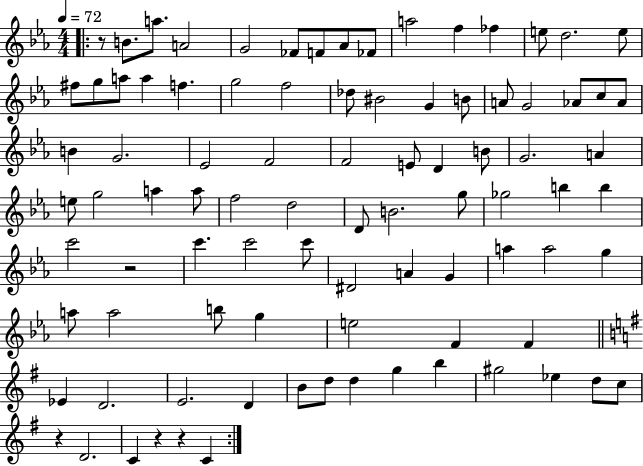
X:1
T:
M:4/4
L:1/8
Q:1/4=72
K:Eb
|: z =B3/2 =a3/2 =A4 | G4 _F =F A _F | =a4 f2 _f2 | =e d6 =e |
^f g =a =a2 =f3 | g4 f4 | _d ^B4 G2 =B | =A G4 _A c _A |
=B2 G6 | E4 F4 | F4 =E D2 =B | G6 =A2 |
=e g4 =a2 =a | f4 d4 | D =B6 g | _g4 =b2 =b2 |
c'4 z4 | c'3 c'4 c' | ^D4 =A2 G2 | =a2 =a4 g2 |
=a =a4 =b g2 | =e4 F2 F2 ||
K:Em
_E2 D6 | E6 D2 | B d d2 g2 b2 | ^g4 _e2 d c |
z2 D6 | C2 z2 z2 C2 :|